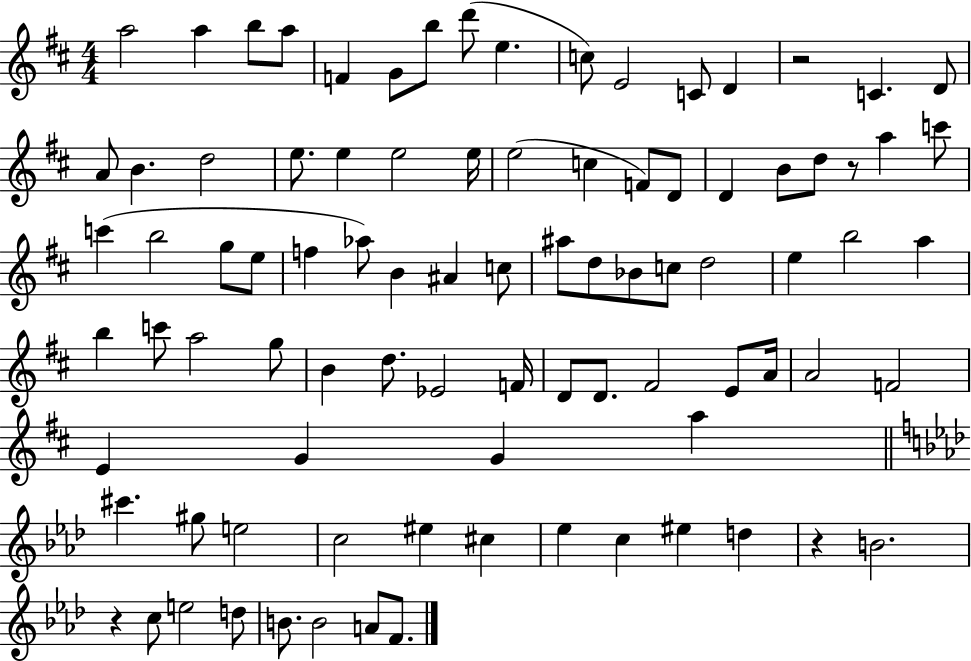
A5/h A5/q B5/e A5/e F4/q G4/e B5/e D6/e E5/q. C5/e E4/h C4/e D4/q R/h C4/q. D4/e A4/e B4/q. D5/h E5/e. E5/q E5/h E5/s E5/h C5/q F4/e D4/e D4/q B4/e D5/e R/e A5/q C6/e C6/q B5/h G5/e E5/e F5/q Ab5/e B4/q A#4/q C5/e A#5/e D5/e Bb4/e C5/e D5/h E5/q B5/h A5/q B5/q C6/e A5/h G5/e B4/q D5/e. Eb4/h F4/s D4/e D4/e. F#4/h E4/e A4/s A4/h F4/h E4/q G4/q G4/q A5/q C#6/q. G#5/e E5/h C5/h E#5/q C#5/q Eb5/q C5/q E#5/q D5/q R/q B4/h. R/q C5/e E5/h D5/e B4/e. B4/h A4/e F4/e.